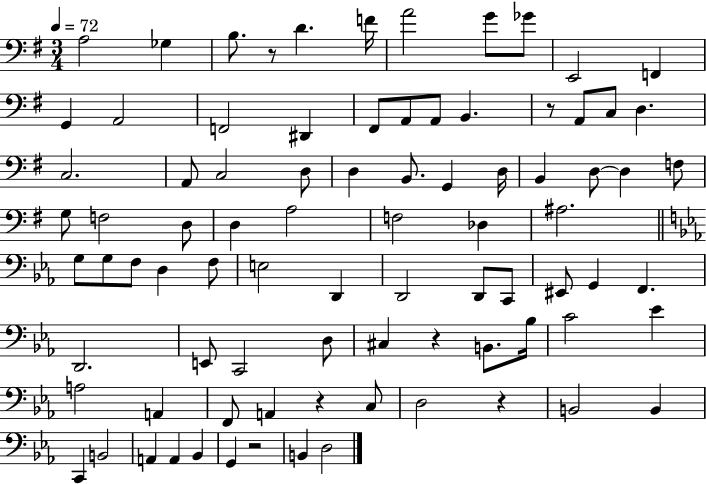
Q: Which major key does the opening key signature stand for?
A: G major